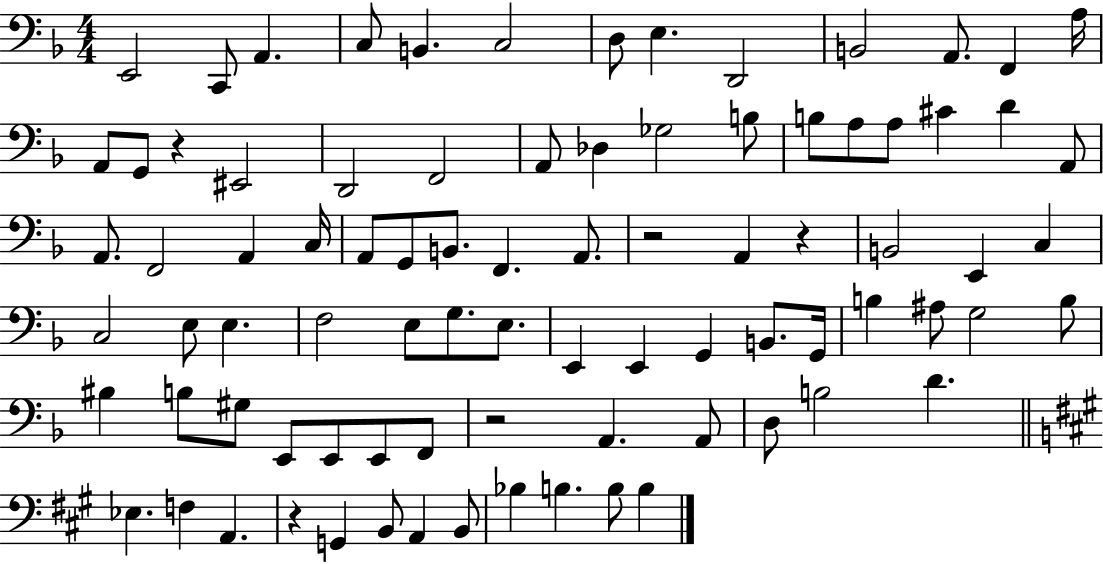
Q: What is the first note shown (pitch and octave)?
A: E2